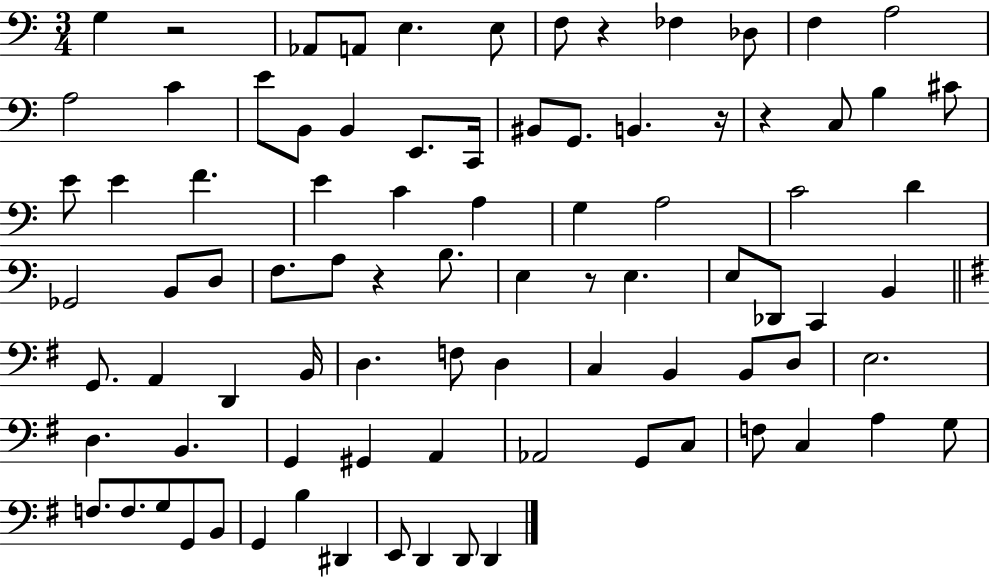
G3/q R/h Ab2/e A2/e E3/q. E3/e F3/e R/q Fb3/q Db3/e F3/q A3/h A3/h C4/q E4/e B2/e B2/q E2/e. C2/s B#2/e G2/e. B2/q. R/s R/q C3/e B3/q C#4/e E4/e E4/q F4/q. E4/q C4/q A3/q G3/q A3/h C4/h D4/q Gb2/h B2/e D3/e F3/e. A3/e R/q B3/e. E3/q R/e E3/q. E3/e Db2/e C2/q B2/q G2/e. A2/q D2/q B2/s D3/q. F3/e D3/q C3/q B2/q B2/e D3/e E3/h. D3/q. B2/q. G2/q G#2/q A2/q Ab2/h G2/e C3/e F3/e C3/q A3/q G3/e F3/e. F3/e. G3/e G2/e B2/e G2/q B3/q D#2/q E2/e D2/q D2/e D2/q